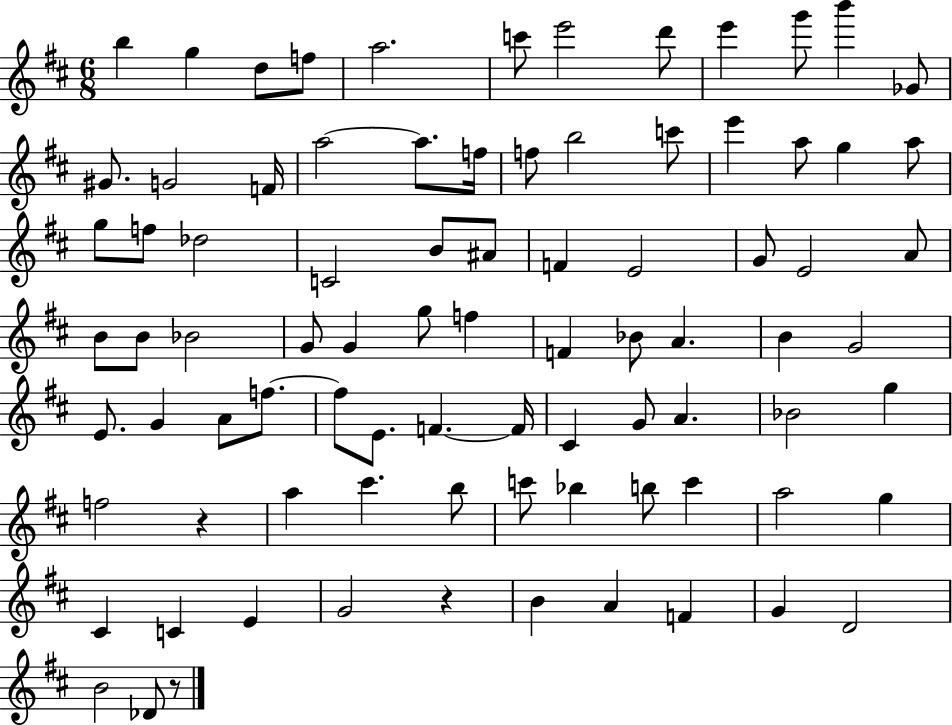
X:1
T:
M:6/8
L:1/8
K:D
b2 g2 d =f | a6 | =c' e'4 d' | e'2 g' b'2 _G |
^G3/2 =G4 =F/2 | a4- a3/2 =f/2 | =f b4 =c' | e'2 a g2 a |
g =f _d4 | =C4 B ^A | =F2 E4 | G E4 A |
B B _B4 | G G2 g =f2 | =F2 _B A3 | B2 G4 |
E3/2 G2 A =f3/2- | =f E3/2 =F3- =F/2 | C2 G A3 | _B4 g2 |
=f4 z2 | a2 c'3 b | =c' _b2 =b =c'2 | a4 g2 |
C2 =C2 E2 | G4 z2 | B2 A2 =F2 | G2 D4 |
B4 _D z |]